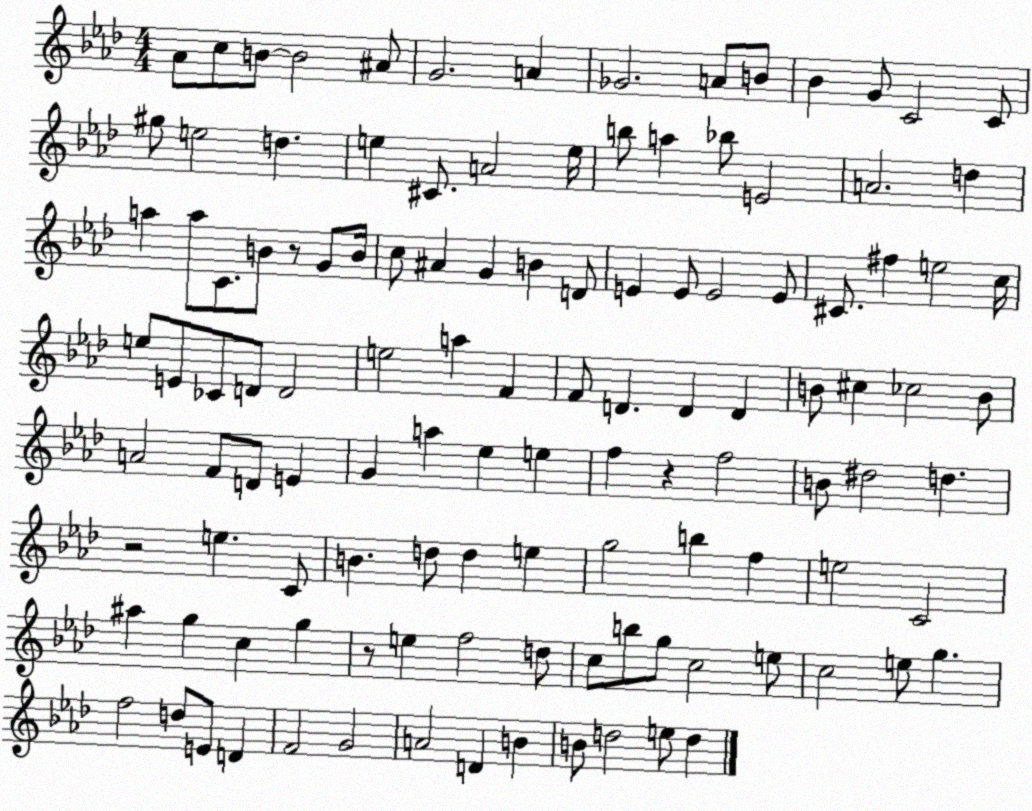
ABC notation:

X:1
T:
M:4/4
L:1/8
K:Ab
A c =B- =B4 ^A | G6 =A2 | _G6 =A =B | B2 G C4 C |
^g =e4 =d3 | =e2 ^C3/2 =A4 =e/2 | =b =a2 _b =E4 | =A6 =d2 |
=a2 =a C3/2 =B z G =B/2 | c ^A2 G2 =B2 =D | =E2 =E =E4 =E | ^C3/2 ^f2 =e4 =c/2 |
=e =E _C =D =D4 | =e4 =a2 F2 | F =D3 =D2 =D2 | =B ^c2 _c4 =B |
=A4 F =D =E2 | G2 =a2 e2 =e2 | f2 z2 f4 | =B ^d4 =d3 |
z4 =e3 C | =B3 =d =d2 =e2 | g4 =b2 f2 | =e4 C4 |
^a2 g2 c2 g2 | z =e2 f4 =d | c =b g c4 =e | c4 =e g3 |
f4 =d =E =D2 | F4 G4 | =A4 =D2 =B2 | =B =d4 =e =d2 |]